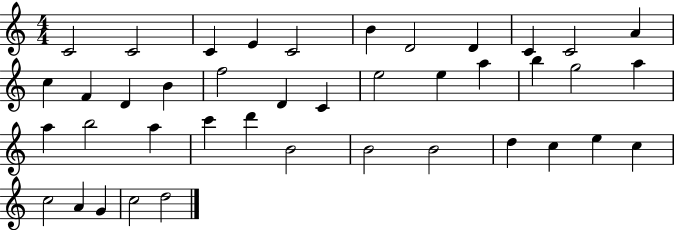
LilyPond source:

{
  \clef treble
  \numericTimeSignature
  \time 4/4
  \key c \major
  c'2 c'2 | c'4 e'4 c'2 | b'4 d'2 d'4 | c'4 c'2 a'4 | \break c''4 f'4 d'4 b'4 | f''2 d'4 c'4 | e''2 e''4 a''4 | b''4 g''2 a''4 | \break a''4 b''2 a''4 | c'''4 d'''4 b'2 | b'2 b'2 | d''4 c''4 e''4 c''4 | \break c''2 a'4 g'4 | c''2 d''2 | \bar "|."
}